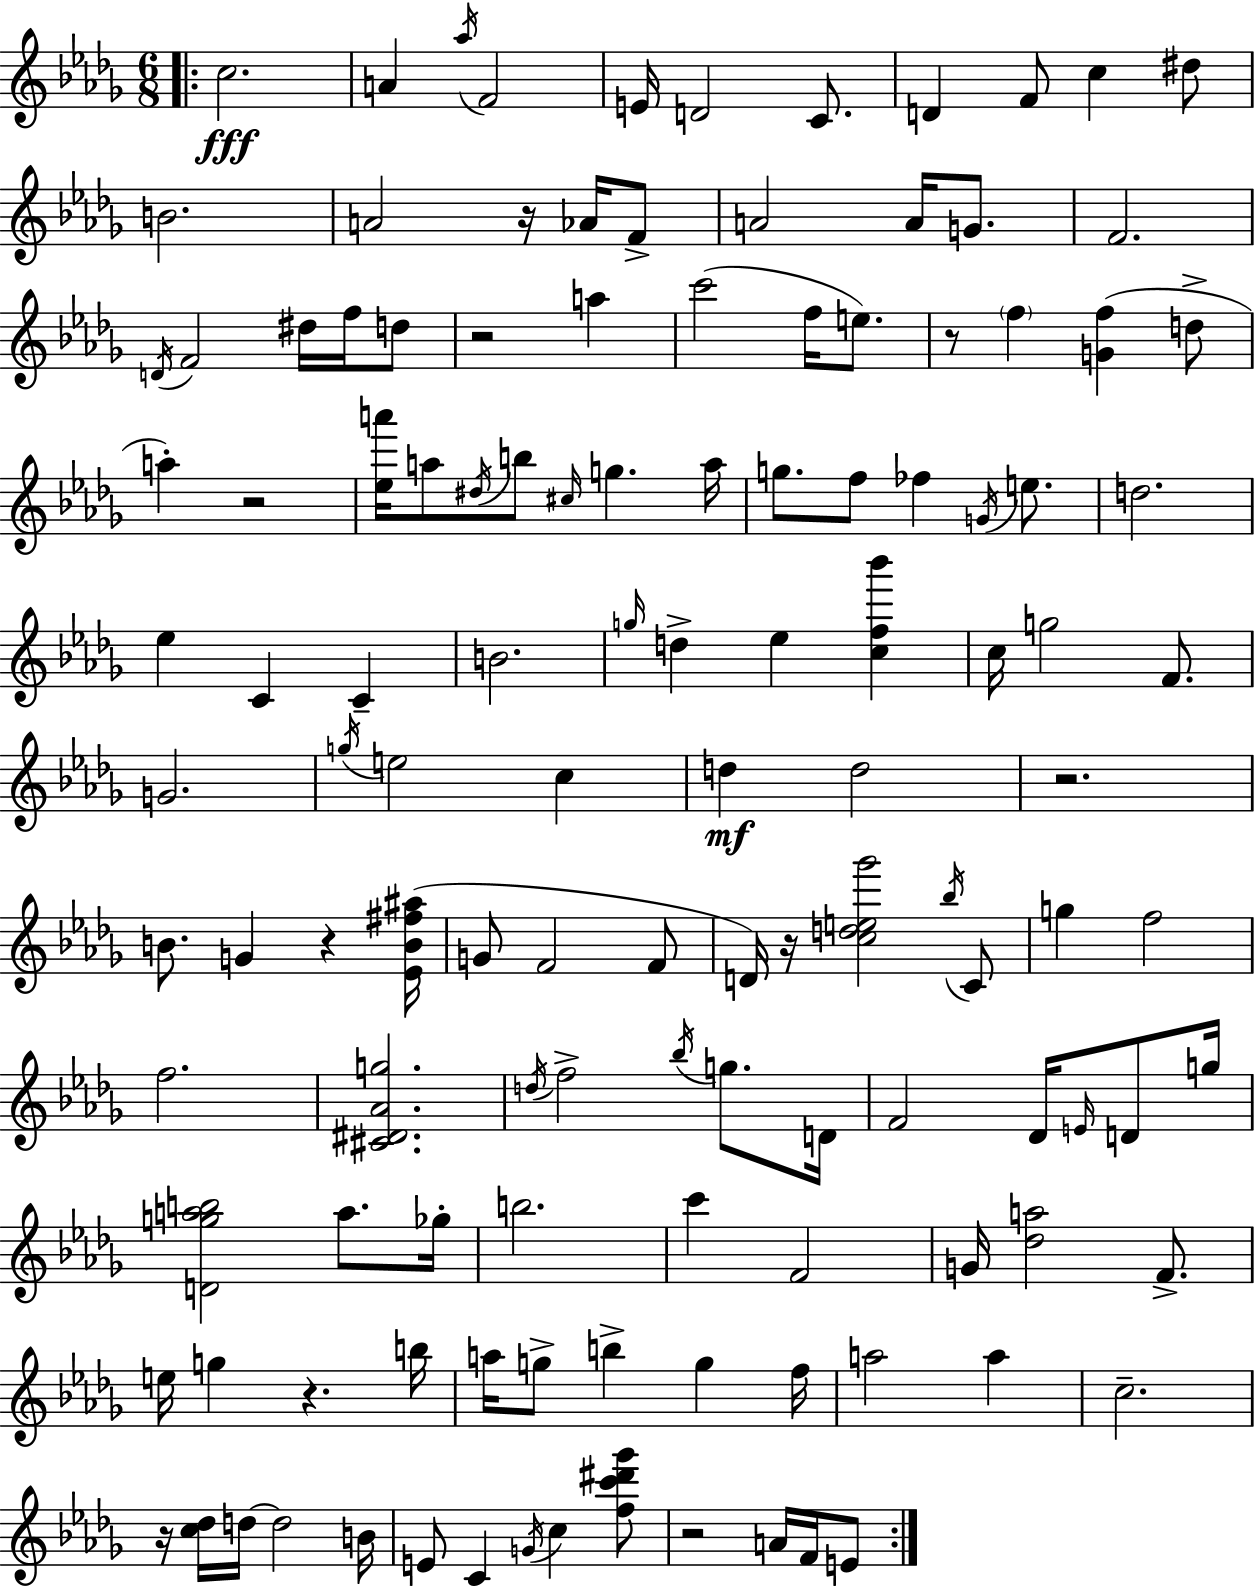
{
  \clef treble
  \numericTimeSignature
  \time 6/8
  \key bes \minor
  \repeat volta 2 { \bar ".|:" c''2.\fff | a'4 \acciaccatura { aes''16 } f'2 | e'16 d'2 c'8. | d'4 f'8 c''4 dis''8 | \break b'2. | a'2 r16 aes'16 f'8-> | a'2 a'16 g'8. | f'2. | \break \acciaccatura { d'16 } f'2 dis''16 f''16 d''8 | r2 a''4 | c'''2( f''16 e''8.) | r8 \parenthesize f''4 <g' f''>4( d''8-> | \break a''4-.) r2 | <ees'' a'''>16 a''8 \acciaccatura { dis''16 } b''8 \grace { cis''16 } g''4. a''16 | g''8. f''8 fes''4 \acciaccatura { g'16 } e''8. | d''2. | \break ees''4 c'4 c'4-- | b'2. | \grace { g''16 } d''4-> ees''4 <c'' f'' bes'''>4 | c''16 g''2 f'8. | \break g'2. | \acciaccatura { g''16 } e''2 c''4 | d''4\mf d''2 | r2. | \break b'8. g'4 r4 <ees' b' fis'' ais''>16( | g'8 f'2 f'8 | d'16) r16 <c'' d'' e'' ges'''>2 \acciaccatura { bes''16 } c'8 | g''4 f''2 | \break f''2. | <cis' dis' aes' g''>2. | \acciaccatura { d''16 } f''2-> \acciaccatura { bes''16 } g''8. d'16 | f'2 des'16 \grace { e'16 } d'8 g''16 | \break <d' g'' a'' b''>2 a''8. ges''16-. | b''2. | c'''4 f'2 | g'16 <des'' a''>2 f'8.-> | \break e''16 g''4 r4. b''16 | a''16 g''8-> b''4-> g''4 f''16 | a''2 a''4 | c''2.-- | \break r16 <c'' des''>16 d''16~ d''2 b'16 | e'8 c'4 \acciaccatura { g'16 } c''4 <f'' c''' dis''' ges'''>8 | r2 a'16 f'16 e'8 | }
}